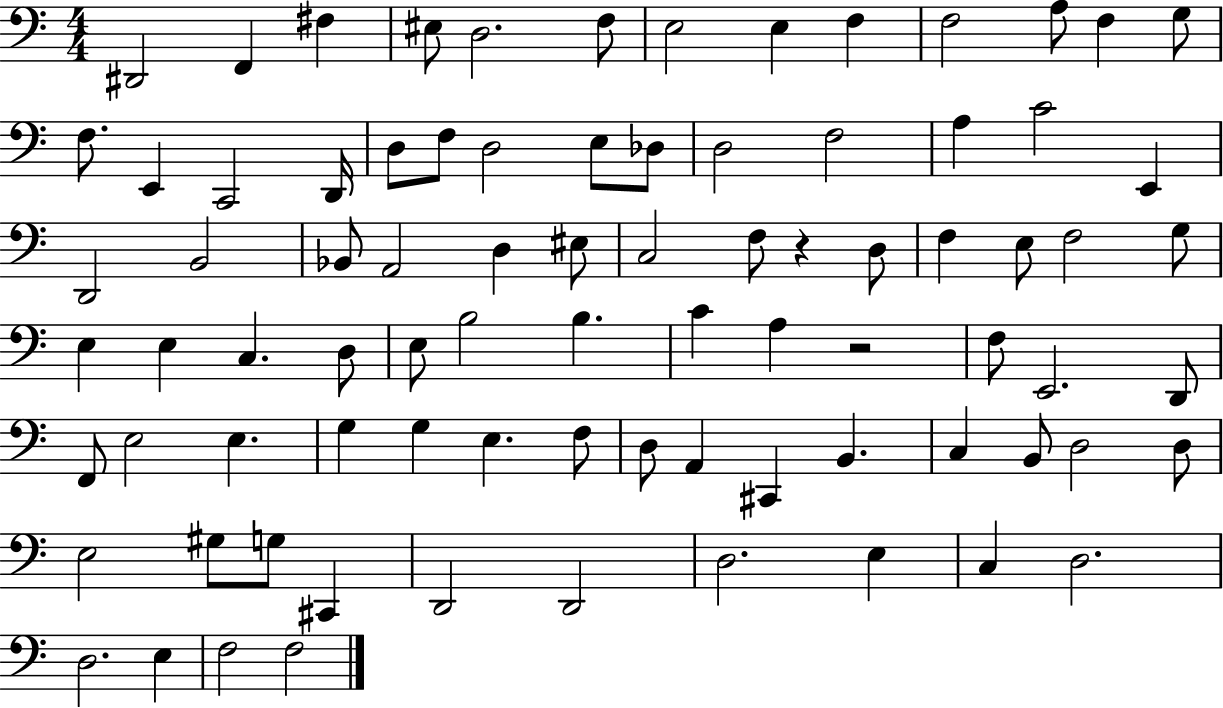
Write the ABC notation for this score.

X:1
T:
M:4/4
L:1/8
K:C clef=bass
^D,,4 F,,2 ^F,2 | ^E, D,6 F, | E,4 E,2 F,2 | F,4 A, F,2 G, |
F,3/2 E,,2 C,,4 D,,/2 | D, F, D,4 E, _D, | D,4 F,4 | A,2 C4 E,,2 |
D,,4 B,,4 | _B,, A,,4 D,2 ^E, | C,4 F, z2 D, | F,2 E, F,4 G, |
E,2 E,2 C,3 D, | E, B,4 B,3 | C2 A,2 z4 | F, E,,6 D,, |
F,, E,4 E,3 | G,2 G,2 E,3 F, | D, A,,2 ^C,,2 B,,3 | C,2 B,, D,4 D, |
E,4 ^G, =G, ^C,,2 | D,,4 D,,4 | D,6 E,2 | C,2 D,6 |
D,6 E,2 | F,4 F,4 |]